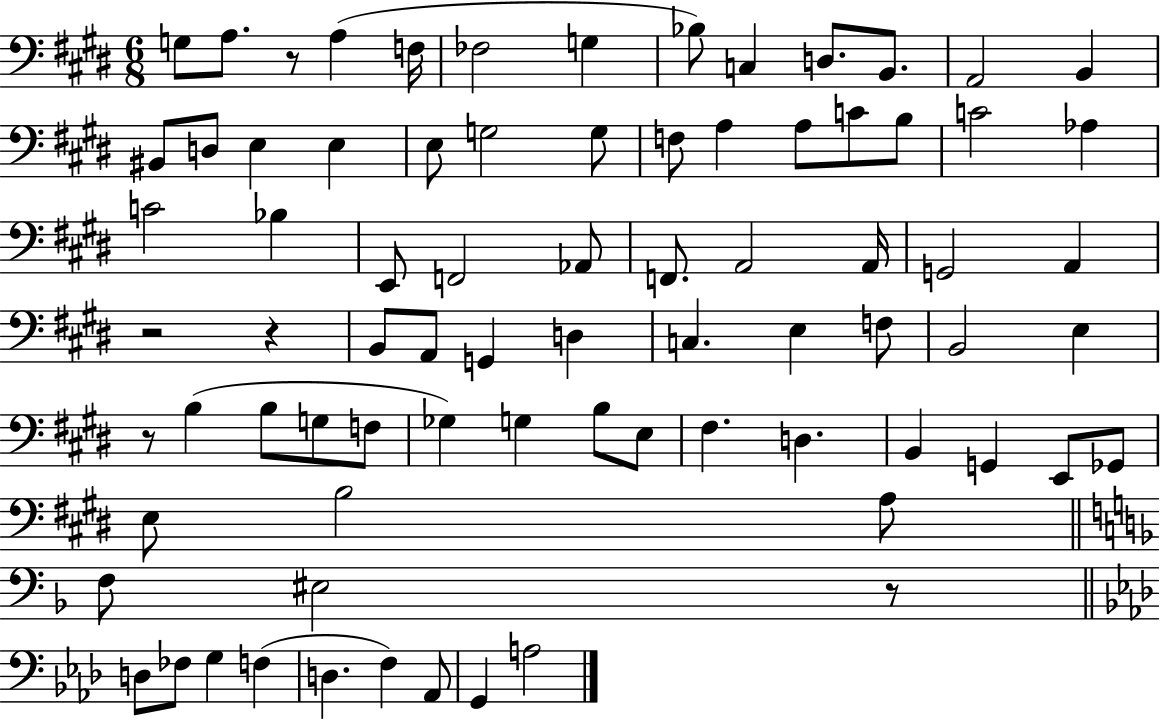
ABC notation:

X:1
T:
M:6/8
L:1/8
K:E clef=bass
=G, A,3/2 z (A,2 =F,/2 | _F,4 =G,2 | _B,) =C,2 =D,3/2 =B,,3/2 | A,,4 B,,2 |
^B,, =D, E,2 E,2 | E, =G,4 =G, | =F, A,2 A, =C B, | =C4 _A,2 |
=C4 _B,2 | E,, =F,,4 _A,, | =F,,3/2 A,,4 A,,/2 | =G,,4 A,,2 |
z4 z2 | B,, A,, =G,,2 =D,2 | =C,3 E,2 =F, | B,,4 E,2 |
z (B,2 B, =G, =F, | _G,2) =G,2 B, E, | F,3 =D,3 | B,,2 =G,,2 E,, _G,, |
E, B,4 A, ||
K:Dm clef=bass
F, ^E,4 z ||
K:Ab clef=bass
=D, _F, G,2 (=F,2 | =D,3 F,2) A,, | G,,2 =A,4 |]